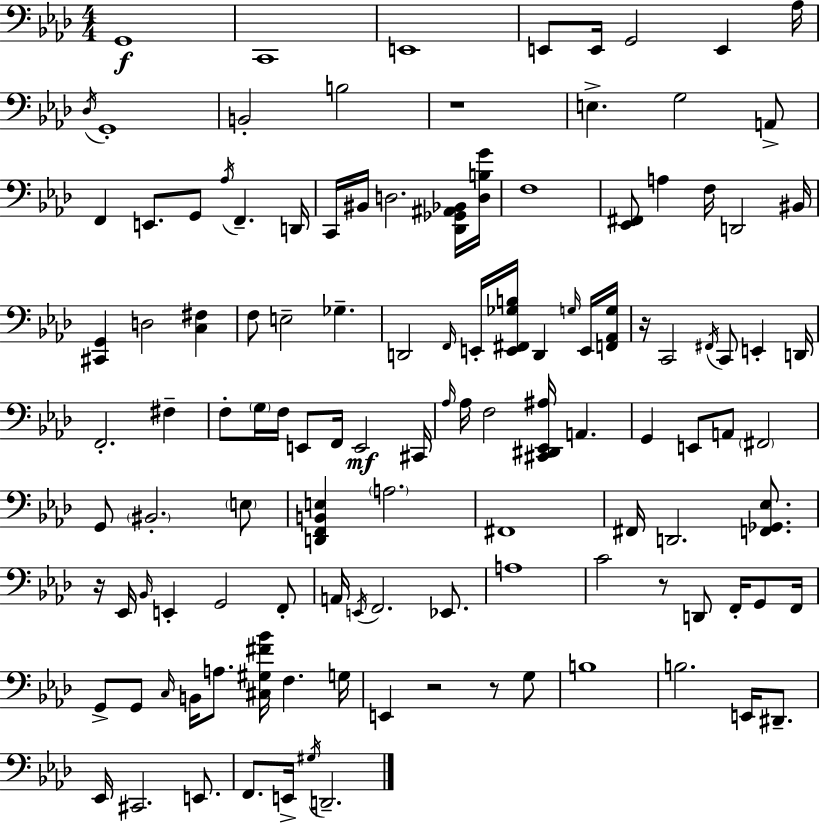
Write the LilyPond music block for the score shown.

{
  \clef bass
  \numericTimeSignature
  \time 4/4
  \key aes \major
  g,1\f | c,1 | e,1 | e,8 e,16 g,2 e,4 aes16 | \break \acciaccatura { des16 } g,1-. | b,2-. b2 | r1 | e4.-> g2 a,8-> | \break f,4 e,8. g,8 \acciaccatura { aes16 } f,4.-- d,16 | c,16 bis,16 d2. <des, ges, ais, bes,>16 <d b g'>16 | f1 | <ees, fis,>8 a4 f16 d,2 bis,16 | \break <cis, g,>4 d2 <c fis>4 | f8 e2-- ges4.-- | d,2 \grace { f,16 } e,16-. <e, fis, ges b>16 d,4 \grace { g16 } e,16 <f, aes, g>16 | r16 c,2 \acciaccatura { fis,16 } c,8 e,4-. d,16 | \break f,2.-. fis4-- | f8-. \parenthesize g16 f16 e,8 f,16 e,2\mf cis,16 | \grace { aes16 } aes16 f2 <cis, dis, ees, ais>16 a,4. | g,4 e,8 a,8 \parenthesize fis,2 | \break g,8 \parenthesize bis,2.-. \parenthesize e8 | <d, f, b, e>4 \parenthesize a2. | fis,1 | fis,16 d,2. <f, ges, ees>8. | \break r16 ees,16 \grace { bes,16 } e,4-. g,2 f,8-. | a,16 \acciaccatura { e,16 } f,2. ees,8. | a1 | c'2 r8 d,8 f,16-. g,8 f,16 | \break g,8-> g,8 \grace { c16 } b,16 a8. <cis gis fis' bes'>16 f4. g16 | e,4 r2 r8 g8 | b1 | b2. e,16 dis,8.-- | \break ees,16 cis,2. e,8. | f,8. e,16-> \acciaccatura { gis16 } d,2.-- | \bar "|."
}